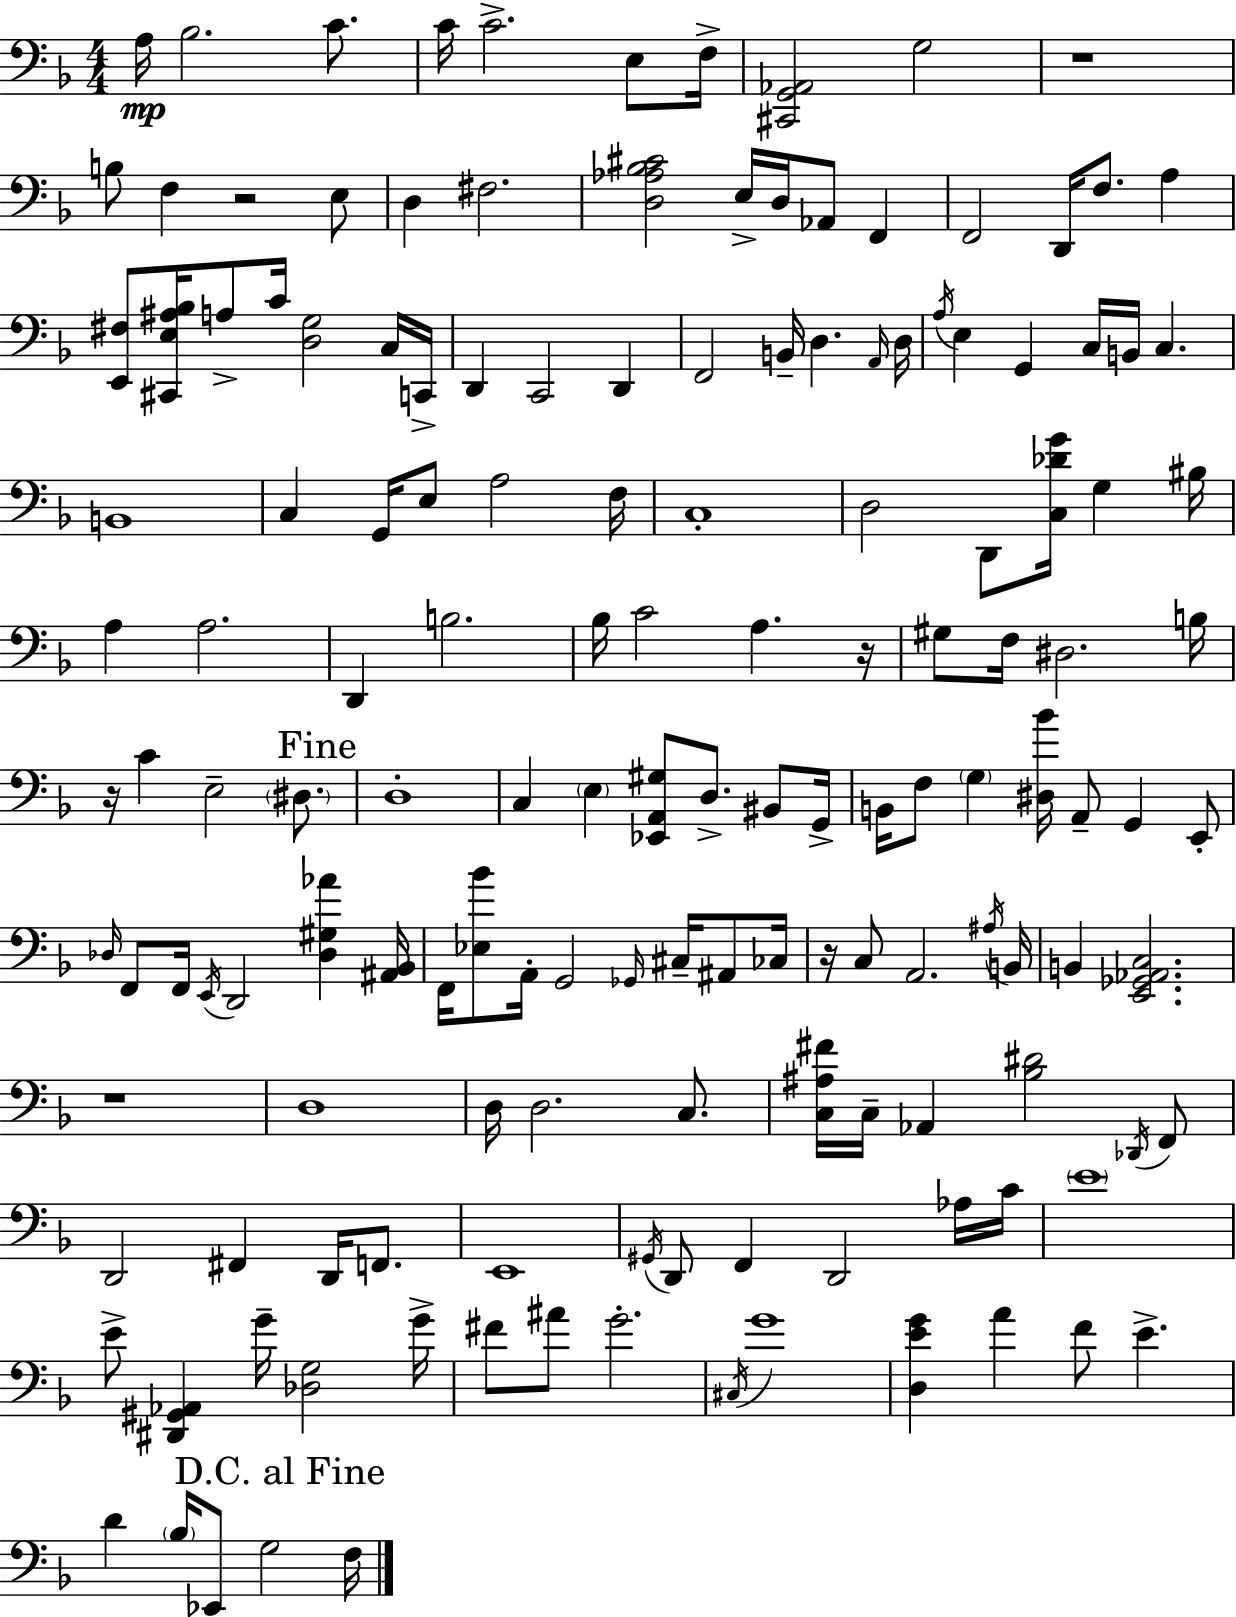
X:1
T:
M:4/4
L:1/8
K:Dm clef=bass
!mp!A,/2 B,6 C3/2 | C/2 !accent!C6 E, !accent!F,/2 | [^C,,G,,_A,,]4 G,4 | z8 |
=B, F,2 z4 E, | D,2 ^F,6 | [D,_A,B,^C]4 !accent!E,/2 D,/2 _A,, F,,2 | F,,4 D,,/2 F,3/2 A,2 |
[E,,^F,] [^C,,E,^A,B,]/2 !accent!=A, =C/2 [D,G,]4 =C,/2 !accent!=C,,/2 | D,,2 C,,4 D,,2 | F,,4 !tenuto!=B,,/2 D,3 {A,,/2} D,/2 | {/A,/2} E,2 G,,2 C,/2 =B,,/2 C,3 |
=B,,8 | C,2 G,,/2 E, A,4 F,/2 | .C,8 | D,4 D,, [C,_DG]/2 G,2 ^B,/2 |
A,2 A,6 | D,,2 =B,6 | B,/2 C4 A,3 z/2 | ^G, F,/2 ^D,6 =B,/2 |
z/2 C2 !tenuto!E,4 ^D,3/2 "^Fine"| .D,8 | C,2 E,2 [_E,,A,,^G,] !accent!D,3/2 ^B,, !accent!=G,,/2 | =B,,/2 F, G,2 [^D,_B]/2 !tenuto!A,, G,,2 .E,, |
{_D,/2} F,, F,,/2 {/E,,/2} =D,,4 [_D,^G,_A]2 [^A,,B,,]/2 | F,,/2 [_E,B] .A,,/2 G,,4 {_G,,/2} !tenuto!^C,/2 ^A,, _C,/2 | z/2 C, A,,6 {/^A,/2} =B,,/2 | =B,,2 [E,,_G,,_A,,C,]6 |
z8 | D,8 | D,/2 D,6 C,3/2 | [C,^A,^F]/2 !tenuto!C,/2 _A,,2 [B,^D]4 {/_D,,/2} =F,, |
D,,4 ^F,,2 D,,/2 =F,,3/2 | E,,8 | {/^G,,/2} D,, F,,2 D,,4 _A,/2 C/2 | E8 |
!accent!E [^D,,^G,,_A,,]2 !tenuto!=G/2 [_D,=G,]4 !accent!=G/2 | ^F ^A .G6 | {/^C,/2} G8 | [D,EG]2 A2 F !accent!E3 |
D2 B,/2 _E,, G,4 F,/2 "^D.C. al Fine"|]